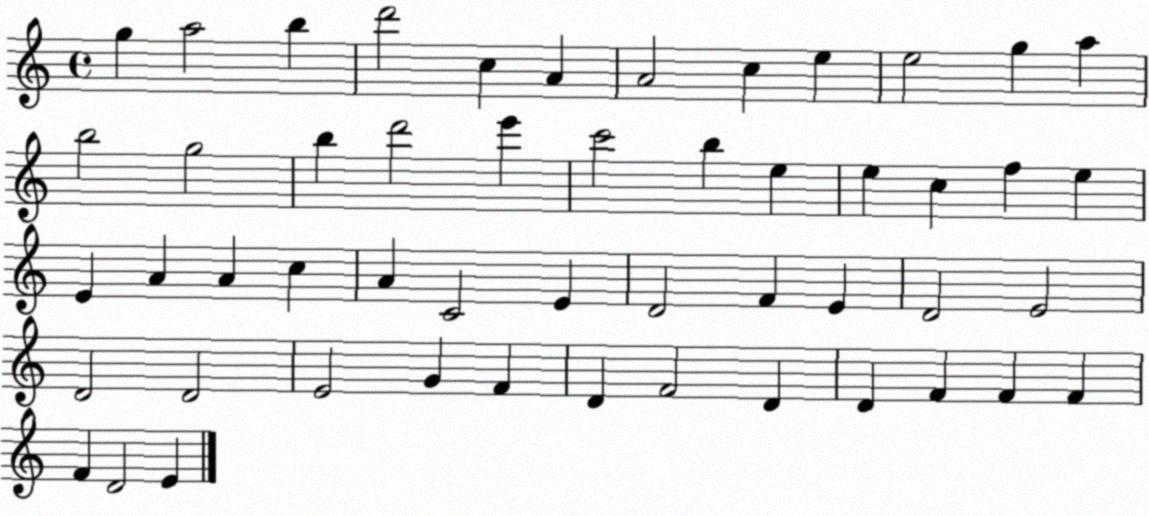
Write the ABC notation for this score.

X:1
T:
M:C
L:1/8
K:C
g2 a4 b2 | d'4 c2 A2 | A4 c2 e2 | e4 g2 a2 |
b4 g4 | b2 d'4 e'2 | c'4 b2 e2 | e2 c2 f2 e2 |
E2 A2 A2 c2 | A2 C4 E2 | D4 F2 E2 | D4 E4 |
D4 D4 | E4 G2 F2 | D2 F4 D2 | D2 F2 F2 F2 |
F2 D4 E2 |]